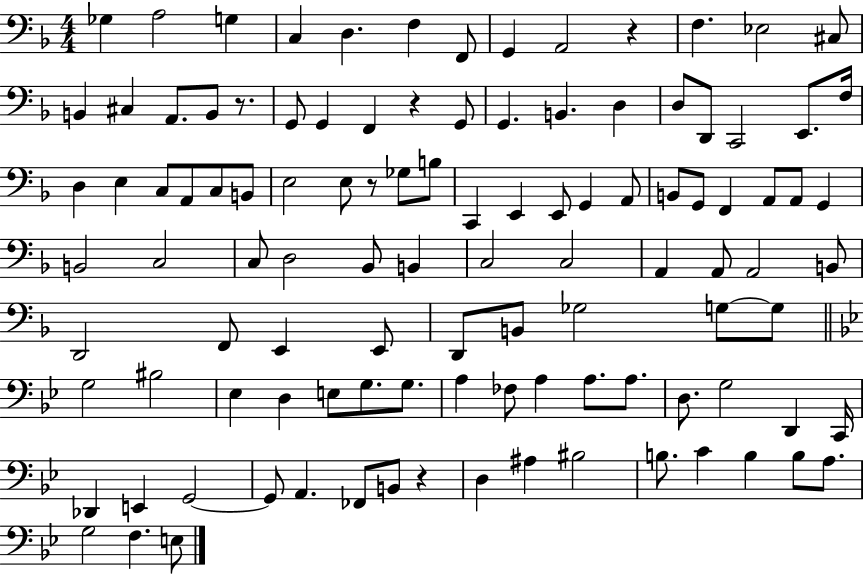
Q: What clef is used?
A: bass